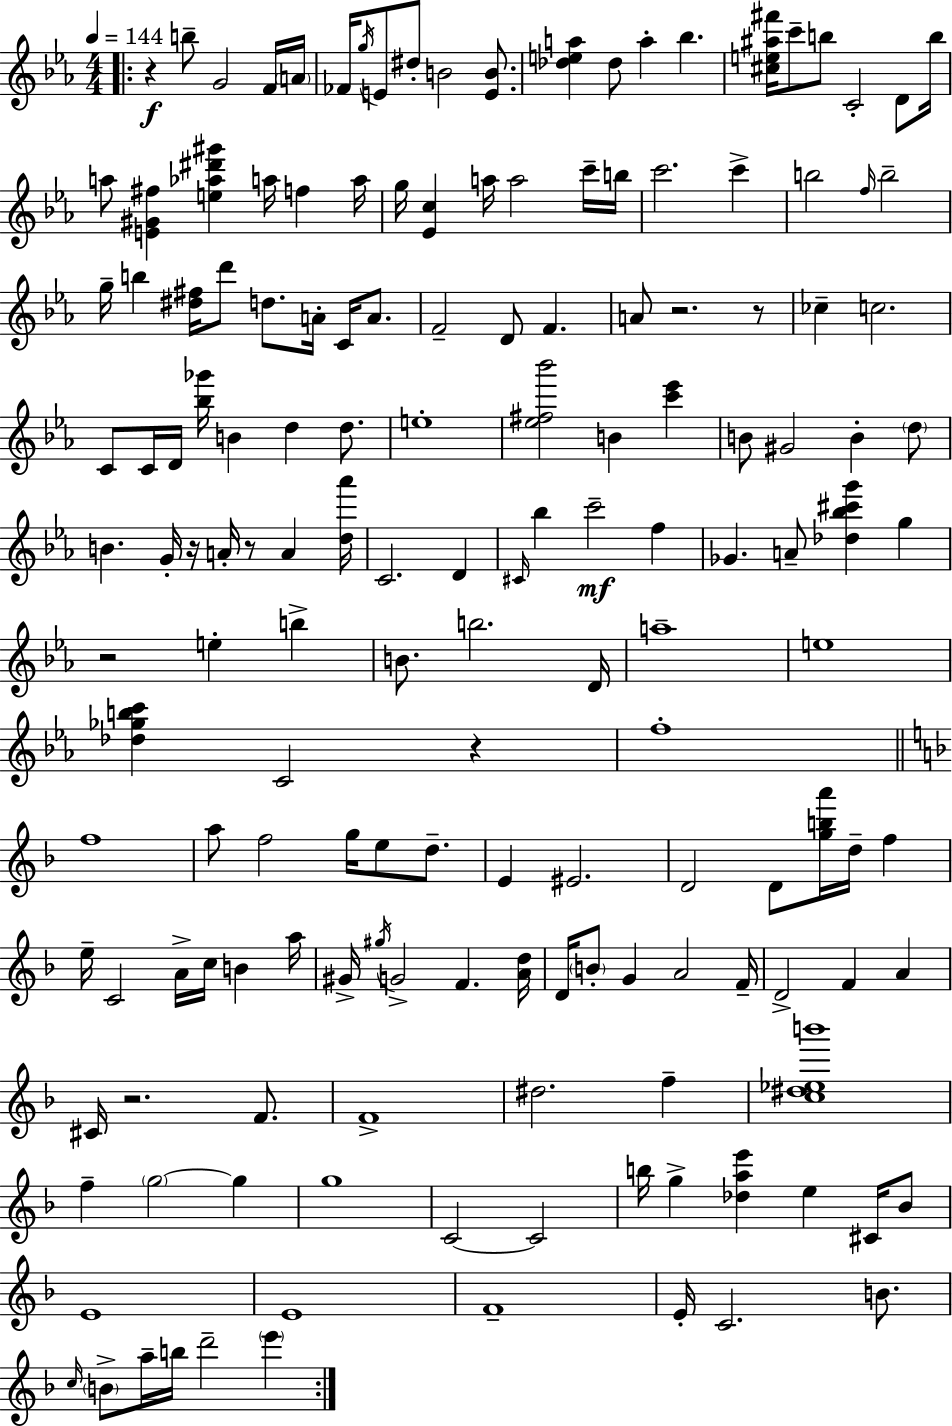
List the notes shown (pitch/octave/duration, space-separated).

R/q B5/e G4/h F4/s A4/s Fb4/s {G5/s} E4/e D#5/e B4/h [E4,B4]/e. [Db5,E5,A5]/q Db5/e A5/q Bb5/q. [C#5,E5,A#5,F#6]/s C6/e B5/e C4/h D4/e B5/s A5/e [E4,G#4,F#5]/q [E5,Ab5,D#6,G#6]/q A5/s F5/q A5/s G5/s [Eb4,C5]/q A5/s A5/h C6/s B5/s C6/h. C6/q B5/h {F5/s} B5/h G5/s B5/q [D#5,F#5]/s D6/e D5/e. A4/s C4/s A4/e. F4/h D4/e F4/q. A4/e R/h. R/e Cb5/q C5/h. C4/e C4/s D4/s [Bb5,Gb6]/s B4/q D5/q D5/e. E5/w [Eb5,F#5,Bb6]/h B4/q [C6,Eb6]/q B4/e G#4/h B4/q D5/e B4/q. G4/s R/s A4/s R/e A4/q [D5,Ab6]/s C4/h. D4/q {C#4/s} Bb5/q C6/h F5/q Gb4/q. A4/e [Db5,Bb5,C#6,G6]/q G5/q R/h E5/q B5/q B4/e. B5/h. D4/s A5/w E5/w [Db5,Gb5,B5,C6]/q C4/h R/q F5/w F5/w A5/e F5/h G5/s E5/e D5/e. E4/q E#4/h. D4/h D4/e [G5,B5,A6]/s D5/s F5/q E5/s C4/h A4/s C5/s B4/q A5/s G#4/s {G#5/s} G4/h F4/q. [A4,D5]/s D4/s B4/e G4/q A4/h F4/s D4/h F4/q A4/q C#4/s R/h. F4/e. F4/w D#5/h. F5/q [C5,D#5,Eb5,B6]/w F5/q G5/h G5/q G5/w C4/h C4/h B5/s G5/q [Db5,A5,E6]/q E5/q C#4/s Bb4/e E4/w E4/w F4/w E4/s C4/h. B4/e. {C5/s} B4/e A5/s B5/s D6/h E6/q